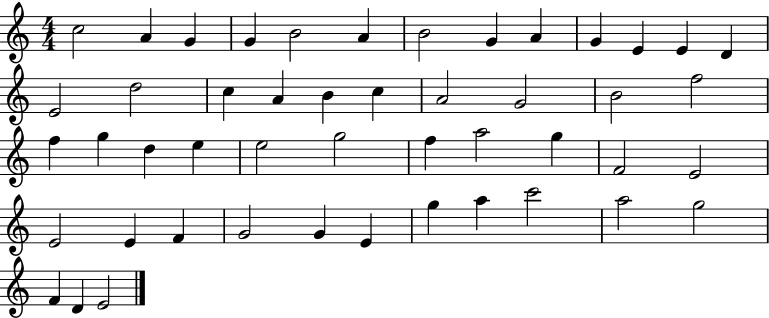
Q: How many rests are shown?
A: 0